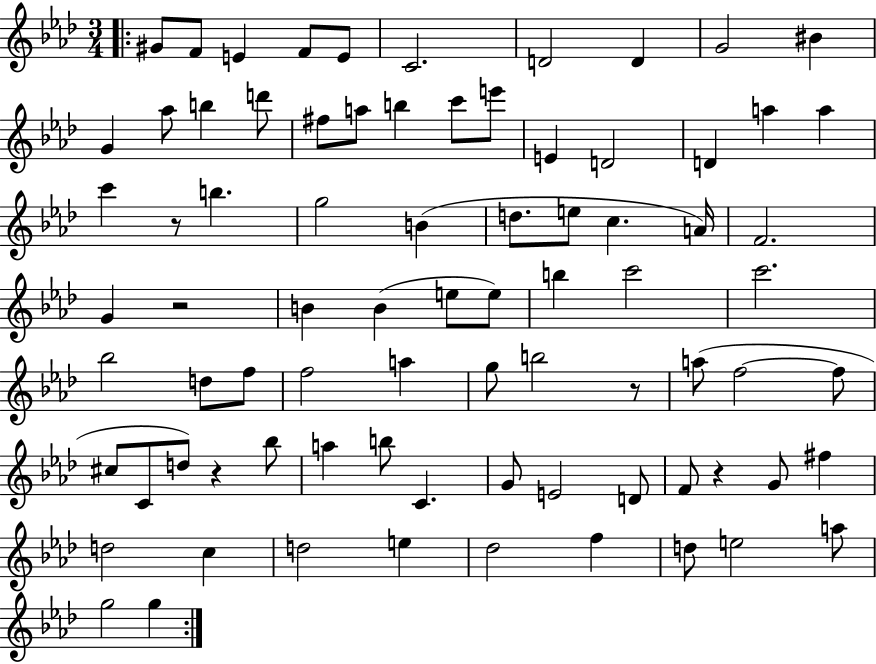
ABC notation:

X:1
T:
M:3/4
L:1/8
K:Ab
|: ^G F =E2 F =E | C6 | =D4 =D2 | G4 ^B2 |
G2 a =b2 =d' | ^f =a =b2 c' =e' | =E2 =D4 | =D2 =a2 =a2 |
c'2 z =b3 | g4 (=B2 | =d3/2 =e c3 =A/2) | F6 |
G2 z4 | =B2 (=B2 =e =e) | =b2 c'4 | c'6 |
b4 =d f | f4 =a2 | g =b4 z | (=a f4- f |
^c =C =d) z2 b | =a2 =b C3 | G =E4 =D | F z2 G ^f2 |
=d4 c2 | =d4 =e2 | d4 f2 | =d =e4 =a |
g4 g2 :|